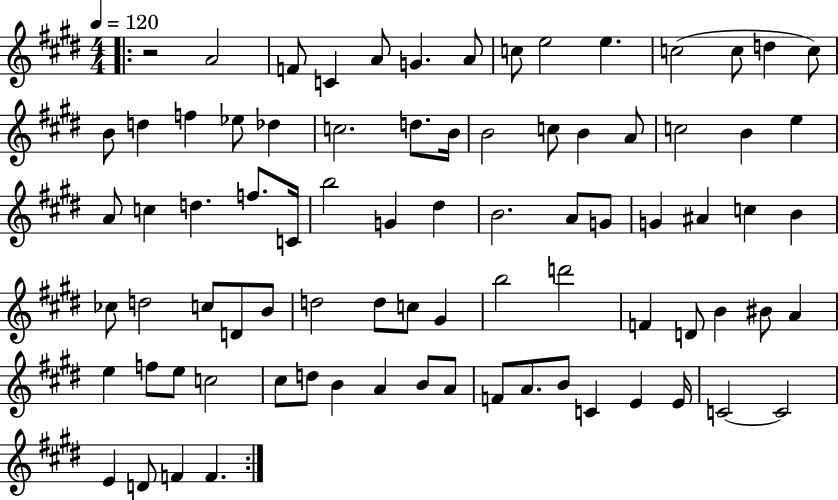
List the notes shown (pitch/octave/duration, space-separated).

R/h A4/h F4/e C4/q A4/e G4/q. A4/e C5/e E5/h E5/q. C5/h C5/e D5/q C5/e B4/e D5/q F5/q Eb5/e Db5/q C5/h. D5/e. B4/s B4/h C5/e B4/q A4/e C5/h B4/q E5/q A4/e C5/q D5/q. F5/e. C4/s B5/h G4/q D#5/q B4/h. A4/e G4/e G4/q A#4/q C5/q B4/q Cb5/e D5/h C5/e D4/e B4/e D5/h D5/e C5/e G#4/q B5/h D6/h F4/q D4/e B4/q B#4/e A4/q E5/q F5/e E5/e C5/h C#5/e D5/e B4/q A4/q B4/e A4/e F4/e A4/e. B4/e C4/q E4/q E4/s C4/h C4/h E4/q D4/e F4/q F4/q.